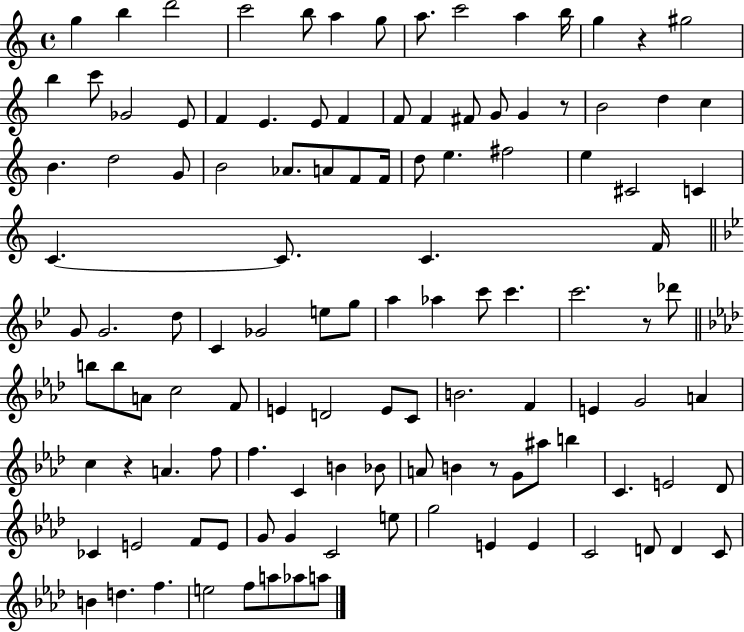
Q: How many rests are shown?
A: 5